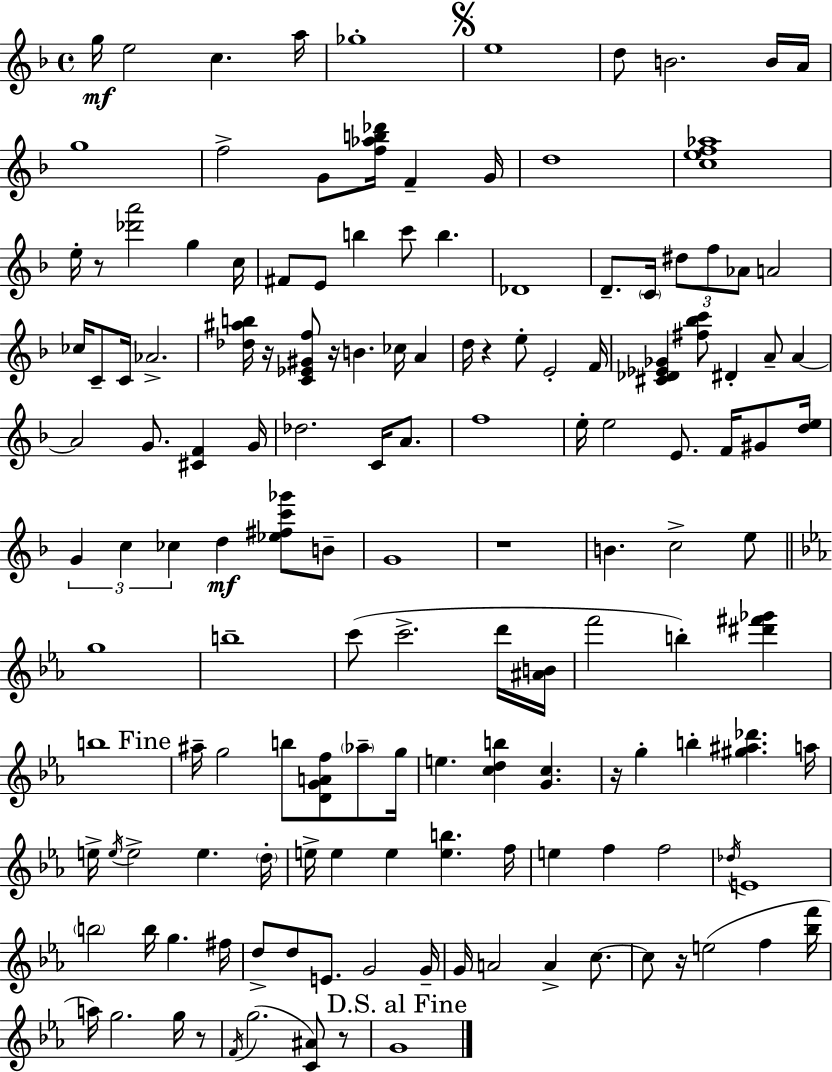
X:1
T:
M:C
L:1/8
K:F
!mf!g/2 e4 c3 a/2 | ._g8 !segno!| e8 | d =B6 =B/2 A/2 |
g8 | !accent!f4 G [f_a=b_d']/2 !tenuto!F2 G/2 | d8 | [cef_a]8 |
.e/2 z [_d'a']4 g2 c/2 | ^F E =b2 c' =b3 | _D8 | !tenuto!D3/2 C/2 (3^d f _A =A4 |
_c/2 !tenuto!=C =C/2 !accent!_A6 | [_d^a=b]/2 z/2 [C_E^Gf] z/2 =B3 _c/2 =A2 | d/2 z2 .e .E4 F/2 | [^C_D_E_G]2 [^fb=c'] .^D2 !tenuto!A A2- |
A4 G3/2 [^CF]2 G/2 | _d6 C/2 A3/2 | f8 | .e/2 e4 E3/2 F/2 ^G [de]/2 |
(3G2 c2 _c2 !mf!d2 [_e^f=c'_g'] !tenuto!=B | G8 | z8 | =B3 !accent!c4 e ||
K:Eb
g8 | !tenuto!=b8 | (c' !accent!c'6 d'/2 [^A=B]/2 | f'4 .=b2) [^d'^f'_g']2 |
=b8 "^Fine"| !tenuto!^a/2 g4 =b [DG=Af] !tenuto!_a g/2 | =e3 [cd=b]2 [Gc]3 | z/2 .g2 .=b2 [^g^a_d']3 =a/2 |
!accent!=e/2 {/=e/2} !accent!=e4 =e3 .d/2 | !accent!=e/2 =e2 =e2 [=e=b]3 f/2 | =e2 f2 f4 | {/_d/2} =E8 |
=b4 =b/2 g3 ^f/2 | !accent!d d =E3/2 G4 !tenuto!G/2 | G/2 =A4 !accent!=A2 c3/2- | c z/2 (=e4 f2 [bf']/2 |
=a/2) g6 g/2 z | {/F/2} (g6 [C^A]) z | G8 "^D.S. al Fine"|]